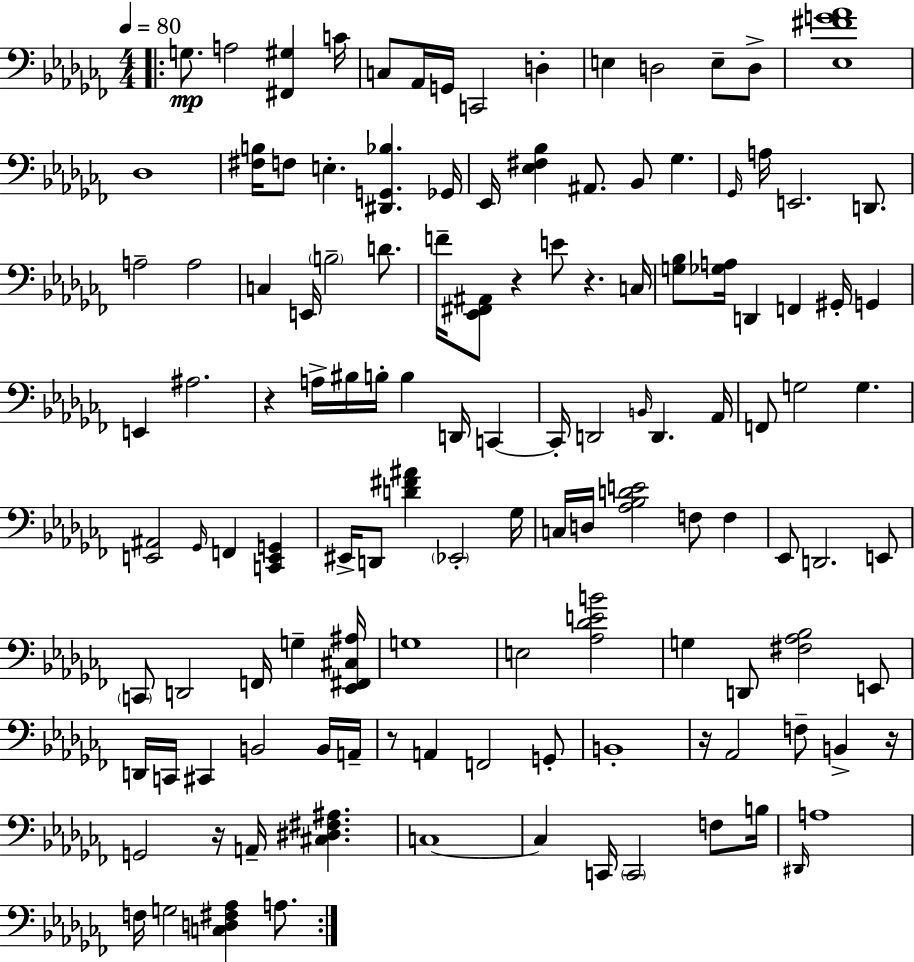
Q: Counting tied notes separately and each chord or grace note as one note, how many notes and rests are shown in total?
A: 125